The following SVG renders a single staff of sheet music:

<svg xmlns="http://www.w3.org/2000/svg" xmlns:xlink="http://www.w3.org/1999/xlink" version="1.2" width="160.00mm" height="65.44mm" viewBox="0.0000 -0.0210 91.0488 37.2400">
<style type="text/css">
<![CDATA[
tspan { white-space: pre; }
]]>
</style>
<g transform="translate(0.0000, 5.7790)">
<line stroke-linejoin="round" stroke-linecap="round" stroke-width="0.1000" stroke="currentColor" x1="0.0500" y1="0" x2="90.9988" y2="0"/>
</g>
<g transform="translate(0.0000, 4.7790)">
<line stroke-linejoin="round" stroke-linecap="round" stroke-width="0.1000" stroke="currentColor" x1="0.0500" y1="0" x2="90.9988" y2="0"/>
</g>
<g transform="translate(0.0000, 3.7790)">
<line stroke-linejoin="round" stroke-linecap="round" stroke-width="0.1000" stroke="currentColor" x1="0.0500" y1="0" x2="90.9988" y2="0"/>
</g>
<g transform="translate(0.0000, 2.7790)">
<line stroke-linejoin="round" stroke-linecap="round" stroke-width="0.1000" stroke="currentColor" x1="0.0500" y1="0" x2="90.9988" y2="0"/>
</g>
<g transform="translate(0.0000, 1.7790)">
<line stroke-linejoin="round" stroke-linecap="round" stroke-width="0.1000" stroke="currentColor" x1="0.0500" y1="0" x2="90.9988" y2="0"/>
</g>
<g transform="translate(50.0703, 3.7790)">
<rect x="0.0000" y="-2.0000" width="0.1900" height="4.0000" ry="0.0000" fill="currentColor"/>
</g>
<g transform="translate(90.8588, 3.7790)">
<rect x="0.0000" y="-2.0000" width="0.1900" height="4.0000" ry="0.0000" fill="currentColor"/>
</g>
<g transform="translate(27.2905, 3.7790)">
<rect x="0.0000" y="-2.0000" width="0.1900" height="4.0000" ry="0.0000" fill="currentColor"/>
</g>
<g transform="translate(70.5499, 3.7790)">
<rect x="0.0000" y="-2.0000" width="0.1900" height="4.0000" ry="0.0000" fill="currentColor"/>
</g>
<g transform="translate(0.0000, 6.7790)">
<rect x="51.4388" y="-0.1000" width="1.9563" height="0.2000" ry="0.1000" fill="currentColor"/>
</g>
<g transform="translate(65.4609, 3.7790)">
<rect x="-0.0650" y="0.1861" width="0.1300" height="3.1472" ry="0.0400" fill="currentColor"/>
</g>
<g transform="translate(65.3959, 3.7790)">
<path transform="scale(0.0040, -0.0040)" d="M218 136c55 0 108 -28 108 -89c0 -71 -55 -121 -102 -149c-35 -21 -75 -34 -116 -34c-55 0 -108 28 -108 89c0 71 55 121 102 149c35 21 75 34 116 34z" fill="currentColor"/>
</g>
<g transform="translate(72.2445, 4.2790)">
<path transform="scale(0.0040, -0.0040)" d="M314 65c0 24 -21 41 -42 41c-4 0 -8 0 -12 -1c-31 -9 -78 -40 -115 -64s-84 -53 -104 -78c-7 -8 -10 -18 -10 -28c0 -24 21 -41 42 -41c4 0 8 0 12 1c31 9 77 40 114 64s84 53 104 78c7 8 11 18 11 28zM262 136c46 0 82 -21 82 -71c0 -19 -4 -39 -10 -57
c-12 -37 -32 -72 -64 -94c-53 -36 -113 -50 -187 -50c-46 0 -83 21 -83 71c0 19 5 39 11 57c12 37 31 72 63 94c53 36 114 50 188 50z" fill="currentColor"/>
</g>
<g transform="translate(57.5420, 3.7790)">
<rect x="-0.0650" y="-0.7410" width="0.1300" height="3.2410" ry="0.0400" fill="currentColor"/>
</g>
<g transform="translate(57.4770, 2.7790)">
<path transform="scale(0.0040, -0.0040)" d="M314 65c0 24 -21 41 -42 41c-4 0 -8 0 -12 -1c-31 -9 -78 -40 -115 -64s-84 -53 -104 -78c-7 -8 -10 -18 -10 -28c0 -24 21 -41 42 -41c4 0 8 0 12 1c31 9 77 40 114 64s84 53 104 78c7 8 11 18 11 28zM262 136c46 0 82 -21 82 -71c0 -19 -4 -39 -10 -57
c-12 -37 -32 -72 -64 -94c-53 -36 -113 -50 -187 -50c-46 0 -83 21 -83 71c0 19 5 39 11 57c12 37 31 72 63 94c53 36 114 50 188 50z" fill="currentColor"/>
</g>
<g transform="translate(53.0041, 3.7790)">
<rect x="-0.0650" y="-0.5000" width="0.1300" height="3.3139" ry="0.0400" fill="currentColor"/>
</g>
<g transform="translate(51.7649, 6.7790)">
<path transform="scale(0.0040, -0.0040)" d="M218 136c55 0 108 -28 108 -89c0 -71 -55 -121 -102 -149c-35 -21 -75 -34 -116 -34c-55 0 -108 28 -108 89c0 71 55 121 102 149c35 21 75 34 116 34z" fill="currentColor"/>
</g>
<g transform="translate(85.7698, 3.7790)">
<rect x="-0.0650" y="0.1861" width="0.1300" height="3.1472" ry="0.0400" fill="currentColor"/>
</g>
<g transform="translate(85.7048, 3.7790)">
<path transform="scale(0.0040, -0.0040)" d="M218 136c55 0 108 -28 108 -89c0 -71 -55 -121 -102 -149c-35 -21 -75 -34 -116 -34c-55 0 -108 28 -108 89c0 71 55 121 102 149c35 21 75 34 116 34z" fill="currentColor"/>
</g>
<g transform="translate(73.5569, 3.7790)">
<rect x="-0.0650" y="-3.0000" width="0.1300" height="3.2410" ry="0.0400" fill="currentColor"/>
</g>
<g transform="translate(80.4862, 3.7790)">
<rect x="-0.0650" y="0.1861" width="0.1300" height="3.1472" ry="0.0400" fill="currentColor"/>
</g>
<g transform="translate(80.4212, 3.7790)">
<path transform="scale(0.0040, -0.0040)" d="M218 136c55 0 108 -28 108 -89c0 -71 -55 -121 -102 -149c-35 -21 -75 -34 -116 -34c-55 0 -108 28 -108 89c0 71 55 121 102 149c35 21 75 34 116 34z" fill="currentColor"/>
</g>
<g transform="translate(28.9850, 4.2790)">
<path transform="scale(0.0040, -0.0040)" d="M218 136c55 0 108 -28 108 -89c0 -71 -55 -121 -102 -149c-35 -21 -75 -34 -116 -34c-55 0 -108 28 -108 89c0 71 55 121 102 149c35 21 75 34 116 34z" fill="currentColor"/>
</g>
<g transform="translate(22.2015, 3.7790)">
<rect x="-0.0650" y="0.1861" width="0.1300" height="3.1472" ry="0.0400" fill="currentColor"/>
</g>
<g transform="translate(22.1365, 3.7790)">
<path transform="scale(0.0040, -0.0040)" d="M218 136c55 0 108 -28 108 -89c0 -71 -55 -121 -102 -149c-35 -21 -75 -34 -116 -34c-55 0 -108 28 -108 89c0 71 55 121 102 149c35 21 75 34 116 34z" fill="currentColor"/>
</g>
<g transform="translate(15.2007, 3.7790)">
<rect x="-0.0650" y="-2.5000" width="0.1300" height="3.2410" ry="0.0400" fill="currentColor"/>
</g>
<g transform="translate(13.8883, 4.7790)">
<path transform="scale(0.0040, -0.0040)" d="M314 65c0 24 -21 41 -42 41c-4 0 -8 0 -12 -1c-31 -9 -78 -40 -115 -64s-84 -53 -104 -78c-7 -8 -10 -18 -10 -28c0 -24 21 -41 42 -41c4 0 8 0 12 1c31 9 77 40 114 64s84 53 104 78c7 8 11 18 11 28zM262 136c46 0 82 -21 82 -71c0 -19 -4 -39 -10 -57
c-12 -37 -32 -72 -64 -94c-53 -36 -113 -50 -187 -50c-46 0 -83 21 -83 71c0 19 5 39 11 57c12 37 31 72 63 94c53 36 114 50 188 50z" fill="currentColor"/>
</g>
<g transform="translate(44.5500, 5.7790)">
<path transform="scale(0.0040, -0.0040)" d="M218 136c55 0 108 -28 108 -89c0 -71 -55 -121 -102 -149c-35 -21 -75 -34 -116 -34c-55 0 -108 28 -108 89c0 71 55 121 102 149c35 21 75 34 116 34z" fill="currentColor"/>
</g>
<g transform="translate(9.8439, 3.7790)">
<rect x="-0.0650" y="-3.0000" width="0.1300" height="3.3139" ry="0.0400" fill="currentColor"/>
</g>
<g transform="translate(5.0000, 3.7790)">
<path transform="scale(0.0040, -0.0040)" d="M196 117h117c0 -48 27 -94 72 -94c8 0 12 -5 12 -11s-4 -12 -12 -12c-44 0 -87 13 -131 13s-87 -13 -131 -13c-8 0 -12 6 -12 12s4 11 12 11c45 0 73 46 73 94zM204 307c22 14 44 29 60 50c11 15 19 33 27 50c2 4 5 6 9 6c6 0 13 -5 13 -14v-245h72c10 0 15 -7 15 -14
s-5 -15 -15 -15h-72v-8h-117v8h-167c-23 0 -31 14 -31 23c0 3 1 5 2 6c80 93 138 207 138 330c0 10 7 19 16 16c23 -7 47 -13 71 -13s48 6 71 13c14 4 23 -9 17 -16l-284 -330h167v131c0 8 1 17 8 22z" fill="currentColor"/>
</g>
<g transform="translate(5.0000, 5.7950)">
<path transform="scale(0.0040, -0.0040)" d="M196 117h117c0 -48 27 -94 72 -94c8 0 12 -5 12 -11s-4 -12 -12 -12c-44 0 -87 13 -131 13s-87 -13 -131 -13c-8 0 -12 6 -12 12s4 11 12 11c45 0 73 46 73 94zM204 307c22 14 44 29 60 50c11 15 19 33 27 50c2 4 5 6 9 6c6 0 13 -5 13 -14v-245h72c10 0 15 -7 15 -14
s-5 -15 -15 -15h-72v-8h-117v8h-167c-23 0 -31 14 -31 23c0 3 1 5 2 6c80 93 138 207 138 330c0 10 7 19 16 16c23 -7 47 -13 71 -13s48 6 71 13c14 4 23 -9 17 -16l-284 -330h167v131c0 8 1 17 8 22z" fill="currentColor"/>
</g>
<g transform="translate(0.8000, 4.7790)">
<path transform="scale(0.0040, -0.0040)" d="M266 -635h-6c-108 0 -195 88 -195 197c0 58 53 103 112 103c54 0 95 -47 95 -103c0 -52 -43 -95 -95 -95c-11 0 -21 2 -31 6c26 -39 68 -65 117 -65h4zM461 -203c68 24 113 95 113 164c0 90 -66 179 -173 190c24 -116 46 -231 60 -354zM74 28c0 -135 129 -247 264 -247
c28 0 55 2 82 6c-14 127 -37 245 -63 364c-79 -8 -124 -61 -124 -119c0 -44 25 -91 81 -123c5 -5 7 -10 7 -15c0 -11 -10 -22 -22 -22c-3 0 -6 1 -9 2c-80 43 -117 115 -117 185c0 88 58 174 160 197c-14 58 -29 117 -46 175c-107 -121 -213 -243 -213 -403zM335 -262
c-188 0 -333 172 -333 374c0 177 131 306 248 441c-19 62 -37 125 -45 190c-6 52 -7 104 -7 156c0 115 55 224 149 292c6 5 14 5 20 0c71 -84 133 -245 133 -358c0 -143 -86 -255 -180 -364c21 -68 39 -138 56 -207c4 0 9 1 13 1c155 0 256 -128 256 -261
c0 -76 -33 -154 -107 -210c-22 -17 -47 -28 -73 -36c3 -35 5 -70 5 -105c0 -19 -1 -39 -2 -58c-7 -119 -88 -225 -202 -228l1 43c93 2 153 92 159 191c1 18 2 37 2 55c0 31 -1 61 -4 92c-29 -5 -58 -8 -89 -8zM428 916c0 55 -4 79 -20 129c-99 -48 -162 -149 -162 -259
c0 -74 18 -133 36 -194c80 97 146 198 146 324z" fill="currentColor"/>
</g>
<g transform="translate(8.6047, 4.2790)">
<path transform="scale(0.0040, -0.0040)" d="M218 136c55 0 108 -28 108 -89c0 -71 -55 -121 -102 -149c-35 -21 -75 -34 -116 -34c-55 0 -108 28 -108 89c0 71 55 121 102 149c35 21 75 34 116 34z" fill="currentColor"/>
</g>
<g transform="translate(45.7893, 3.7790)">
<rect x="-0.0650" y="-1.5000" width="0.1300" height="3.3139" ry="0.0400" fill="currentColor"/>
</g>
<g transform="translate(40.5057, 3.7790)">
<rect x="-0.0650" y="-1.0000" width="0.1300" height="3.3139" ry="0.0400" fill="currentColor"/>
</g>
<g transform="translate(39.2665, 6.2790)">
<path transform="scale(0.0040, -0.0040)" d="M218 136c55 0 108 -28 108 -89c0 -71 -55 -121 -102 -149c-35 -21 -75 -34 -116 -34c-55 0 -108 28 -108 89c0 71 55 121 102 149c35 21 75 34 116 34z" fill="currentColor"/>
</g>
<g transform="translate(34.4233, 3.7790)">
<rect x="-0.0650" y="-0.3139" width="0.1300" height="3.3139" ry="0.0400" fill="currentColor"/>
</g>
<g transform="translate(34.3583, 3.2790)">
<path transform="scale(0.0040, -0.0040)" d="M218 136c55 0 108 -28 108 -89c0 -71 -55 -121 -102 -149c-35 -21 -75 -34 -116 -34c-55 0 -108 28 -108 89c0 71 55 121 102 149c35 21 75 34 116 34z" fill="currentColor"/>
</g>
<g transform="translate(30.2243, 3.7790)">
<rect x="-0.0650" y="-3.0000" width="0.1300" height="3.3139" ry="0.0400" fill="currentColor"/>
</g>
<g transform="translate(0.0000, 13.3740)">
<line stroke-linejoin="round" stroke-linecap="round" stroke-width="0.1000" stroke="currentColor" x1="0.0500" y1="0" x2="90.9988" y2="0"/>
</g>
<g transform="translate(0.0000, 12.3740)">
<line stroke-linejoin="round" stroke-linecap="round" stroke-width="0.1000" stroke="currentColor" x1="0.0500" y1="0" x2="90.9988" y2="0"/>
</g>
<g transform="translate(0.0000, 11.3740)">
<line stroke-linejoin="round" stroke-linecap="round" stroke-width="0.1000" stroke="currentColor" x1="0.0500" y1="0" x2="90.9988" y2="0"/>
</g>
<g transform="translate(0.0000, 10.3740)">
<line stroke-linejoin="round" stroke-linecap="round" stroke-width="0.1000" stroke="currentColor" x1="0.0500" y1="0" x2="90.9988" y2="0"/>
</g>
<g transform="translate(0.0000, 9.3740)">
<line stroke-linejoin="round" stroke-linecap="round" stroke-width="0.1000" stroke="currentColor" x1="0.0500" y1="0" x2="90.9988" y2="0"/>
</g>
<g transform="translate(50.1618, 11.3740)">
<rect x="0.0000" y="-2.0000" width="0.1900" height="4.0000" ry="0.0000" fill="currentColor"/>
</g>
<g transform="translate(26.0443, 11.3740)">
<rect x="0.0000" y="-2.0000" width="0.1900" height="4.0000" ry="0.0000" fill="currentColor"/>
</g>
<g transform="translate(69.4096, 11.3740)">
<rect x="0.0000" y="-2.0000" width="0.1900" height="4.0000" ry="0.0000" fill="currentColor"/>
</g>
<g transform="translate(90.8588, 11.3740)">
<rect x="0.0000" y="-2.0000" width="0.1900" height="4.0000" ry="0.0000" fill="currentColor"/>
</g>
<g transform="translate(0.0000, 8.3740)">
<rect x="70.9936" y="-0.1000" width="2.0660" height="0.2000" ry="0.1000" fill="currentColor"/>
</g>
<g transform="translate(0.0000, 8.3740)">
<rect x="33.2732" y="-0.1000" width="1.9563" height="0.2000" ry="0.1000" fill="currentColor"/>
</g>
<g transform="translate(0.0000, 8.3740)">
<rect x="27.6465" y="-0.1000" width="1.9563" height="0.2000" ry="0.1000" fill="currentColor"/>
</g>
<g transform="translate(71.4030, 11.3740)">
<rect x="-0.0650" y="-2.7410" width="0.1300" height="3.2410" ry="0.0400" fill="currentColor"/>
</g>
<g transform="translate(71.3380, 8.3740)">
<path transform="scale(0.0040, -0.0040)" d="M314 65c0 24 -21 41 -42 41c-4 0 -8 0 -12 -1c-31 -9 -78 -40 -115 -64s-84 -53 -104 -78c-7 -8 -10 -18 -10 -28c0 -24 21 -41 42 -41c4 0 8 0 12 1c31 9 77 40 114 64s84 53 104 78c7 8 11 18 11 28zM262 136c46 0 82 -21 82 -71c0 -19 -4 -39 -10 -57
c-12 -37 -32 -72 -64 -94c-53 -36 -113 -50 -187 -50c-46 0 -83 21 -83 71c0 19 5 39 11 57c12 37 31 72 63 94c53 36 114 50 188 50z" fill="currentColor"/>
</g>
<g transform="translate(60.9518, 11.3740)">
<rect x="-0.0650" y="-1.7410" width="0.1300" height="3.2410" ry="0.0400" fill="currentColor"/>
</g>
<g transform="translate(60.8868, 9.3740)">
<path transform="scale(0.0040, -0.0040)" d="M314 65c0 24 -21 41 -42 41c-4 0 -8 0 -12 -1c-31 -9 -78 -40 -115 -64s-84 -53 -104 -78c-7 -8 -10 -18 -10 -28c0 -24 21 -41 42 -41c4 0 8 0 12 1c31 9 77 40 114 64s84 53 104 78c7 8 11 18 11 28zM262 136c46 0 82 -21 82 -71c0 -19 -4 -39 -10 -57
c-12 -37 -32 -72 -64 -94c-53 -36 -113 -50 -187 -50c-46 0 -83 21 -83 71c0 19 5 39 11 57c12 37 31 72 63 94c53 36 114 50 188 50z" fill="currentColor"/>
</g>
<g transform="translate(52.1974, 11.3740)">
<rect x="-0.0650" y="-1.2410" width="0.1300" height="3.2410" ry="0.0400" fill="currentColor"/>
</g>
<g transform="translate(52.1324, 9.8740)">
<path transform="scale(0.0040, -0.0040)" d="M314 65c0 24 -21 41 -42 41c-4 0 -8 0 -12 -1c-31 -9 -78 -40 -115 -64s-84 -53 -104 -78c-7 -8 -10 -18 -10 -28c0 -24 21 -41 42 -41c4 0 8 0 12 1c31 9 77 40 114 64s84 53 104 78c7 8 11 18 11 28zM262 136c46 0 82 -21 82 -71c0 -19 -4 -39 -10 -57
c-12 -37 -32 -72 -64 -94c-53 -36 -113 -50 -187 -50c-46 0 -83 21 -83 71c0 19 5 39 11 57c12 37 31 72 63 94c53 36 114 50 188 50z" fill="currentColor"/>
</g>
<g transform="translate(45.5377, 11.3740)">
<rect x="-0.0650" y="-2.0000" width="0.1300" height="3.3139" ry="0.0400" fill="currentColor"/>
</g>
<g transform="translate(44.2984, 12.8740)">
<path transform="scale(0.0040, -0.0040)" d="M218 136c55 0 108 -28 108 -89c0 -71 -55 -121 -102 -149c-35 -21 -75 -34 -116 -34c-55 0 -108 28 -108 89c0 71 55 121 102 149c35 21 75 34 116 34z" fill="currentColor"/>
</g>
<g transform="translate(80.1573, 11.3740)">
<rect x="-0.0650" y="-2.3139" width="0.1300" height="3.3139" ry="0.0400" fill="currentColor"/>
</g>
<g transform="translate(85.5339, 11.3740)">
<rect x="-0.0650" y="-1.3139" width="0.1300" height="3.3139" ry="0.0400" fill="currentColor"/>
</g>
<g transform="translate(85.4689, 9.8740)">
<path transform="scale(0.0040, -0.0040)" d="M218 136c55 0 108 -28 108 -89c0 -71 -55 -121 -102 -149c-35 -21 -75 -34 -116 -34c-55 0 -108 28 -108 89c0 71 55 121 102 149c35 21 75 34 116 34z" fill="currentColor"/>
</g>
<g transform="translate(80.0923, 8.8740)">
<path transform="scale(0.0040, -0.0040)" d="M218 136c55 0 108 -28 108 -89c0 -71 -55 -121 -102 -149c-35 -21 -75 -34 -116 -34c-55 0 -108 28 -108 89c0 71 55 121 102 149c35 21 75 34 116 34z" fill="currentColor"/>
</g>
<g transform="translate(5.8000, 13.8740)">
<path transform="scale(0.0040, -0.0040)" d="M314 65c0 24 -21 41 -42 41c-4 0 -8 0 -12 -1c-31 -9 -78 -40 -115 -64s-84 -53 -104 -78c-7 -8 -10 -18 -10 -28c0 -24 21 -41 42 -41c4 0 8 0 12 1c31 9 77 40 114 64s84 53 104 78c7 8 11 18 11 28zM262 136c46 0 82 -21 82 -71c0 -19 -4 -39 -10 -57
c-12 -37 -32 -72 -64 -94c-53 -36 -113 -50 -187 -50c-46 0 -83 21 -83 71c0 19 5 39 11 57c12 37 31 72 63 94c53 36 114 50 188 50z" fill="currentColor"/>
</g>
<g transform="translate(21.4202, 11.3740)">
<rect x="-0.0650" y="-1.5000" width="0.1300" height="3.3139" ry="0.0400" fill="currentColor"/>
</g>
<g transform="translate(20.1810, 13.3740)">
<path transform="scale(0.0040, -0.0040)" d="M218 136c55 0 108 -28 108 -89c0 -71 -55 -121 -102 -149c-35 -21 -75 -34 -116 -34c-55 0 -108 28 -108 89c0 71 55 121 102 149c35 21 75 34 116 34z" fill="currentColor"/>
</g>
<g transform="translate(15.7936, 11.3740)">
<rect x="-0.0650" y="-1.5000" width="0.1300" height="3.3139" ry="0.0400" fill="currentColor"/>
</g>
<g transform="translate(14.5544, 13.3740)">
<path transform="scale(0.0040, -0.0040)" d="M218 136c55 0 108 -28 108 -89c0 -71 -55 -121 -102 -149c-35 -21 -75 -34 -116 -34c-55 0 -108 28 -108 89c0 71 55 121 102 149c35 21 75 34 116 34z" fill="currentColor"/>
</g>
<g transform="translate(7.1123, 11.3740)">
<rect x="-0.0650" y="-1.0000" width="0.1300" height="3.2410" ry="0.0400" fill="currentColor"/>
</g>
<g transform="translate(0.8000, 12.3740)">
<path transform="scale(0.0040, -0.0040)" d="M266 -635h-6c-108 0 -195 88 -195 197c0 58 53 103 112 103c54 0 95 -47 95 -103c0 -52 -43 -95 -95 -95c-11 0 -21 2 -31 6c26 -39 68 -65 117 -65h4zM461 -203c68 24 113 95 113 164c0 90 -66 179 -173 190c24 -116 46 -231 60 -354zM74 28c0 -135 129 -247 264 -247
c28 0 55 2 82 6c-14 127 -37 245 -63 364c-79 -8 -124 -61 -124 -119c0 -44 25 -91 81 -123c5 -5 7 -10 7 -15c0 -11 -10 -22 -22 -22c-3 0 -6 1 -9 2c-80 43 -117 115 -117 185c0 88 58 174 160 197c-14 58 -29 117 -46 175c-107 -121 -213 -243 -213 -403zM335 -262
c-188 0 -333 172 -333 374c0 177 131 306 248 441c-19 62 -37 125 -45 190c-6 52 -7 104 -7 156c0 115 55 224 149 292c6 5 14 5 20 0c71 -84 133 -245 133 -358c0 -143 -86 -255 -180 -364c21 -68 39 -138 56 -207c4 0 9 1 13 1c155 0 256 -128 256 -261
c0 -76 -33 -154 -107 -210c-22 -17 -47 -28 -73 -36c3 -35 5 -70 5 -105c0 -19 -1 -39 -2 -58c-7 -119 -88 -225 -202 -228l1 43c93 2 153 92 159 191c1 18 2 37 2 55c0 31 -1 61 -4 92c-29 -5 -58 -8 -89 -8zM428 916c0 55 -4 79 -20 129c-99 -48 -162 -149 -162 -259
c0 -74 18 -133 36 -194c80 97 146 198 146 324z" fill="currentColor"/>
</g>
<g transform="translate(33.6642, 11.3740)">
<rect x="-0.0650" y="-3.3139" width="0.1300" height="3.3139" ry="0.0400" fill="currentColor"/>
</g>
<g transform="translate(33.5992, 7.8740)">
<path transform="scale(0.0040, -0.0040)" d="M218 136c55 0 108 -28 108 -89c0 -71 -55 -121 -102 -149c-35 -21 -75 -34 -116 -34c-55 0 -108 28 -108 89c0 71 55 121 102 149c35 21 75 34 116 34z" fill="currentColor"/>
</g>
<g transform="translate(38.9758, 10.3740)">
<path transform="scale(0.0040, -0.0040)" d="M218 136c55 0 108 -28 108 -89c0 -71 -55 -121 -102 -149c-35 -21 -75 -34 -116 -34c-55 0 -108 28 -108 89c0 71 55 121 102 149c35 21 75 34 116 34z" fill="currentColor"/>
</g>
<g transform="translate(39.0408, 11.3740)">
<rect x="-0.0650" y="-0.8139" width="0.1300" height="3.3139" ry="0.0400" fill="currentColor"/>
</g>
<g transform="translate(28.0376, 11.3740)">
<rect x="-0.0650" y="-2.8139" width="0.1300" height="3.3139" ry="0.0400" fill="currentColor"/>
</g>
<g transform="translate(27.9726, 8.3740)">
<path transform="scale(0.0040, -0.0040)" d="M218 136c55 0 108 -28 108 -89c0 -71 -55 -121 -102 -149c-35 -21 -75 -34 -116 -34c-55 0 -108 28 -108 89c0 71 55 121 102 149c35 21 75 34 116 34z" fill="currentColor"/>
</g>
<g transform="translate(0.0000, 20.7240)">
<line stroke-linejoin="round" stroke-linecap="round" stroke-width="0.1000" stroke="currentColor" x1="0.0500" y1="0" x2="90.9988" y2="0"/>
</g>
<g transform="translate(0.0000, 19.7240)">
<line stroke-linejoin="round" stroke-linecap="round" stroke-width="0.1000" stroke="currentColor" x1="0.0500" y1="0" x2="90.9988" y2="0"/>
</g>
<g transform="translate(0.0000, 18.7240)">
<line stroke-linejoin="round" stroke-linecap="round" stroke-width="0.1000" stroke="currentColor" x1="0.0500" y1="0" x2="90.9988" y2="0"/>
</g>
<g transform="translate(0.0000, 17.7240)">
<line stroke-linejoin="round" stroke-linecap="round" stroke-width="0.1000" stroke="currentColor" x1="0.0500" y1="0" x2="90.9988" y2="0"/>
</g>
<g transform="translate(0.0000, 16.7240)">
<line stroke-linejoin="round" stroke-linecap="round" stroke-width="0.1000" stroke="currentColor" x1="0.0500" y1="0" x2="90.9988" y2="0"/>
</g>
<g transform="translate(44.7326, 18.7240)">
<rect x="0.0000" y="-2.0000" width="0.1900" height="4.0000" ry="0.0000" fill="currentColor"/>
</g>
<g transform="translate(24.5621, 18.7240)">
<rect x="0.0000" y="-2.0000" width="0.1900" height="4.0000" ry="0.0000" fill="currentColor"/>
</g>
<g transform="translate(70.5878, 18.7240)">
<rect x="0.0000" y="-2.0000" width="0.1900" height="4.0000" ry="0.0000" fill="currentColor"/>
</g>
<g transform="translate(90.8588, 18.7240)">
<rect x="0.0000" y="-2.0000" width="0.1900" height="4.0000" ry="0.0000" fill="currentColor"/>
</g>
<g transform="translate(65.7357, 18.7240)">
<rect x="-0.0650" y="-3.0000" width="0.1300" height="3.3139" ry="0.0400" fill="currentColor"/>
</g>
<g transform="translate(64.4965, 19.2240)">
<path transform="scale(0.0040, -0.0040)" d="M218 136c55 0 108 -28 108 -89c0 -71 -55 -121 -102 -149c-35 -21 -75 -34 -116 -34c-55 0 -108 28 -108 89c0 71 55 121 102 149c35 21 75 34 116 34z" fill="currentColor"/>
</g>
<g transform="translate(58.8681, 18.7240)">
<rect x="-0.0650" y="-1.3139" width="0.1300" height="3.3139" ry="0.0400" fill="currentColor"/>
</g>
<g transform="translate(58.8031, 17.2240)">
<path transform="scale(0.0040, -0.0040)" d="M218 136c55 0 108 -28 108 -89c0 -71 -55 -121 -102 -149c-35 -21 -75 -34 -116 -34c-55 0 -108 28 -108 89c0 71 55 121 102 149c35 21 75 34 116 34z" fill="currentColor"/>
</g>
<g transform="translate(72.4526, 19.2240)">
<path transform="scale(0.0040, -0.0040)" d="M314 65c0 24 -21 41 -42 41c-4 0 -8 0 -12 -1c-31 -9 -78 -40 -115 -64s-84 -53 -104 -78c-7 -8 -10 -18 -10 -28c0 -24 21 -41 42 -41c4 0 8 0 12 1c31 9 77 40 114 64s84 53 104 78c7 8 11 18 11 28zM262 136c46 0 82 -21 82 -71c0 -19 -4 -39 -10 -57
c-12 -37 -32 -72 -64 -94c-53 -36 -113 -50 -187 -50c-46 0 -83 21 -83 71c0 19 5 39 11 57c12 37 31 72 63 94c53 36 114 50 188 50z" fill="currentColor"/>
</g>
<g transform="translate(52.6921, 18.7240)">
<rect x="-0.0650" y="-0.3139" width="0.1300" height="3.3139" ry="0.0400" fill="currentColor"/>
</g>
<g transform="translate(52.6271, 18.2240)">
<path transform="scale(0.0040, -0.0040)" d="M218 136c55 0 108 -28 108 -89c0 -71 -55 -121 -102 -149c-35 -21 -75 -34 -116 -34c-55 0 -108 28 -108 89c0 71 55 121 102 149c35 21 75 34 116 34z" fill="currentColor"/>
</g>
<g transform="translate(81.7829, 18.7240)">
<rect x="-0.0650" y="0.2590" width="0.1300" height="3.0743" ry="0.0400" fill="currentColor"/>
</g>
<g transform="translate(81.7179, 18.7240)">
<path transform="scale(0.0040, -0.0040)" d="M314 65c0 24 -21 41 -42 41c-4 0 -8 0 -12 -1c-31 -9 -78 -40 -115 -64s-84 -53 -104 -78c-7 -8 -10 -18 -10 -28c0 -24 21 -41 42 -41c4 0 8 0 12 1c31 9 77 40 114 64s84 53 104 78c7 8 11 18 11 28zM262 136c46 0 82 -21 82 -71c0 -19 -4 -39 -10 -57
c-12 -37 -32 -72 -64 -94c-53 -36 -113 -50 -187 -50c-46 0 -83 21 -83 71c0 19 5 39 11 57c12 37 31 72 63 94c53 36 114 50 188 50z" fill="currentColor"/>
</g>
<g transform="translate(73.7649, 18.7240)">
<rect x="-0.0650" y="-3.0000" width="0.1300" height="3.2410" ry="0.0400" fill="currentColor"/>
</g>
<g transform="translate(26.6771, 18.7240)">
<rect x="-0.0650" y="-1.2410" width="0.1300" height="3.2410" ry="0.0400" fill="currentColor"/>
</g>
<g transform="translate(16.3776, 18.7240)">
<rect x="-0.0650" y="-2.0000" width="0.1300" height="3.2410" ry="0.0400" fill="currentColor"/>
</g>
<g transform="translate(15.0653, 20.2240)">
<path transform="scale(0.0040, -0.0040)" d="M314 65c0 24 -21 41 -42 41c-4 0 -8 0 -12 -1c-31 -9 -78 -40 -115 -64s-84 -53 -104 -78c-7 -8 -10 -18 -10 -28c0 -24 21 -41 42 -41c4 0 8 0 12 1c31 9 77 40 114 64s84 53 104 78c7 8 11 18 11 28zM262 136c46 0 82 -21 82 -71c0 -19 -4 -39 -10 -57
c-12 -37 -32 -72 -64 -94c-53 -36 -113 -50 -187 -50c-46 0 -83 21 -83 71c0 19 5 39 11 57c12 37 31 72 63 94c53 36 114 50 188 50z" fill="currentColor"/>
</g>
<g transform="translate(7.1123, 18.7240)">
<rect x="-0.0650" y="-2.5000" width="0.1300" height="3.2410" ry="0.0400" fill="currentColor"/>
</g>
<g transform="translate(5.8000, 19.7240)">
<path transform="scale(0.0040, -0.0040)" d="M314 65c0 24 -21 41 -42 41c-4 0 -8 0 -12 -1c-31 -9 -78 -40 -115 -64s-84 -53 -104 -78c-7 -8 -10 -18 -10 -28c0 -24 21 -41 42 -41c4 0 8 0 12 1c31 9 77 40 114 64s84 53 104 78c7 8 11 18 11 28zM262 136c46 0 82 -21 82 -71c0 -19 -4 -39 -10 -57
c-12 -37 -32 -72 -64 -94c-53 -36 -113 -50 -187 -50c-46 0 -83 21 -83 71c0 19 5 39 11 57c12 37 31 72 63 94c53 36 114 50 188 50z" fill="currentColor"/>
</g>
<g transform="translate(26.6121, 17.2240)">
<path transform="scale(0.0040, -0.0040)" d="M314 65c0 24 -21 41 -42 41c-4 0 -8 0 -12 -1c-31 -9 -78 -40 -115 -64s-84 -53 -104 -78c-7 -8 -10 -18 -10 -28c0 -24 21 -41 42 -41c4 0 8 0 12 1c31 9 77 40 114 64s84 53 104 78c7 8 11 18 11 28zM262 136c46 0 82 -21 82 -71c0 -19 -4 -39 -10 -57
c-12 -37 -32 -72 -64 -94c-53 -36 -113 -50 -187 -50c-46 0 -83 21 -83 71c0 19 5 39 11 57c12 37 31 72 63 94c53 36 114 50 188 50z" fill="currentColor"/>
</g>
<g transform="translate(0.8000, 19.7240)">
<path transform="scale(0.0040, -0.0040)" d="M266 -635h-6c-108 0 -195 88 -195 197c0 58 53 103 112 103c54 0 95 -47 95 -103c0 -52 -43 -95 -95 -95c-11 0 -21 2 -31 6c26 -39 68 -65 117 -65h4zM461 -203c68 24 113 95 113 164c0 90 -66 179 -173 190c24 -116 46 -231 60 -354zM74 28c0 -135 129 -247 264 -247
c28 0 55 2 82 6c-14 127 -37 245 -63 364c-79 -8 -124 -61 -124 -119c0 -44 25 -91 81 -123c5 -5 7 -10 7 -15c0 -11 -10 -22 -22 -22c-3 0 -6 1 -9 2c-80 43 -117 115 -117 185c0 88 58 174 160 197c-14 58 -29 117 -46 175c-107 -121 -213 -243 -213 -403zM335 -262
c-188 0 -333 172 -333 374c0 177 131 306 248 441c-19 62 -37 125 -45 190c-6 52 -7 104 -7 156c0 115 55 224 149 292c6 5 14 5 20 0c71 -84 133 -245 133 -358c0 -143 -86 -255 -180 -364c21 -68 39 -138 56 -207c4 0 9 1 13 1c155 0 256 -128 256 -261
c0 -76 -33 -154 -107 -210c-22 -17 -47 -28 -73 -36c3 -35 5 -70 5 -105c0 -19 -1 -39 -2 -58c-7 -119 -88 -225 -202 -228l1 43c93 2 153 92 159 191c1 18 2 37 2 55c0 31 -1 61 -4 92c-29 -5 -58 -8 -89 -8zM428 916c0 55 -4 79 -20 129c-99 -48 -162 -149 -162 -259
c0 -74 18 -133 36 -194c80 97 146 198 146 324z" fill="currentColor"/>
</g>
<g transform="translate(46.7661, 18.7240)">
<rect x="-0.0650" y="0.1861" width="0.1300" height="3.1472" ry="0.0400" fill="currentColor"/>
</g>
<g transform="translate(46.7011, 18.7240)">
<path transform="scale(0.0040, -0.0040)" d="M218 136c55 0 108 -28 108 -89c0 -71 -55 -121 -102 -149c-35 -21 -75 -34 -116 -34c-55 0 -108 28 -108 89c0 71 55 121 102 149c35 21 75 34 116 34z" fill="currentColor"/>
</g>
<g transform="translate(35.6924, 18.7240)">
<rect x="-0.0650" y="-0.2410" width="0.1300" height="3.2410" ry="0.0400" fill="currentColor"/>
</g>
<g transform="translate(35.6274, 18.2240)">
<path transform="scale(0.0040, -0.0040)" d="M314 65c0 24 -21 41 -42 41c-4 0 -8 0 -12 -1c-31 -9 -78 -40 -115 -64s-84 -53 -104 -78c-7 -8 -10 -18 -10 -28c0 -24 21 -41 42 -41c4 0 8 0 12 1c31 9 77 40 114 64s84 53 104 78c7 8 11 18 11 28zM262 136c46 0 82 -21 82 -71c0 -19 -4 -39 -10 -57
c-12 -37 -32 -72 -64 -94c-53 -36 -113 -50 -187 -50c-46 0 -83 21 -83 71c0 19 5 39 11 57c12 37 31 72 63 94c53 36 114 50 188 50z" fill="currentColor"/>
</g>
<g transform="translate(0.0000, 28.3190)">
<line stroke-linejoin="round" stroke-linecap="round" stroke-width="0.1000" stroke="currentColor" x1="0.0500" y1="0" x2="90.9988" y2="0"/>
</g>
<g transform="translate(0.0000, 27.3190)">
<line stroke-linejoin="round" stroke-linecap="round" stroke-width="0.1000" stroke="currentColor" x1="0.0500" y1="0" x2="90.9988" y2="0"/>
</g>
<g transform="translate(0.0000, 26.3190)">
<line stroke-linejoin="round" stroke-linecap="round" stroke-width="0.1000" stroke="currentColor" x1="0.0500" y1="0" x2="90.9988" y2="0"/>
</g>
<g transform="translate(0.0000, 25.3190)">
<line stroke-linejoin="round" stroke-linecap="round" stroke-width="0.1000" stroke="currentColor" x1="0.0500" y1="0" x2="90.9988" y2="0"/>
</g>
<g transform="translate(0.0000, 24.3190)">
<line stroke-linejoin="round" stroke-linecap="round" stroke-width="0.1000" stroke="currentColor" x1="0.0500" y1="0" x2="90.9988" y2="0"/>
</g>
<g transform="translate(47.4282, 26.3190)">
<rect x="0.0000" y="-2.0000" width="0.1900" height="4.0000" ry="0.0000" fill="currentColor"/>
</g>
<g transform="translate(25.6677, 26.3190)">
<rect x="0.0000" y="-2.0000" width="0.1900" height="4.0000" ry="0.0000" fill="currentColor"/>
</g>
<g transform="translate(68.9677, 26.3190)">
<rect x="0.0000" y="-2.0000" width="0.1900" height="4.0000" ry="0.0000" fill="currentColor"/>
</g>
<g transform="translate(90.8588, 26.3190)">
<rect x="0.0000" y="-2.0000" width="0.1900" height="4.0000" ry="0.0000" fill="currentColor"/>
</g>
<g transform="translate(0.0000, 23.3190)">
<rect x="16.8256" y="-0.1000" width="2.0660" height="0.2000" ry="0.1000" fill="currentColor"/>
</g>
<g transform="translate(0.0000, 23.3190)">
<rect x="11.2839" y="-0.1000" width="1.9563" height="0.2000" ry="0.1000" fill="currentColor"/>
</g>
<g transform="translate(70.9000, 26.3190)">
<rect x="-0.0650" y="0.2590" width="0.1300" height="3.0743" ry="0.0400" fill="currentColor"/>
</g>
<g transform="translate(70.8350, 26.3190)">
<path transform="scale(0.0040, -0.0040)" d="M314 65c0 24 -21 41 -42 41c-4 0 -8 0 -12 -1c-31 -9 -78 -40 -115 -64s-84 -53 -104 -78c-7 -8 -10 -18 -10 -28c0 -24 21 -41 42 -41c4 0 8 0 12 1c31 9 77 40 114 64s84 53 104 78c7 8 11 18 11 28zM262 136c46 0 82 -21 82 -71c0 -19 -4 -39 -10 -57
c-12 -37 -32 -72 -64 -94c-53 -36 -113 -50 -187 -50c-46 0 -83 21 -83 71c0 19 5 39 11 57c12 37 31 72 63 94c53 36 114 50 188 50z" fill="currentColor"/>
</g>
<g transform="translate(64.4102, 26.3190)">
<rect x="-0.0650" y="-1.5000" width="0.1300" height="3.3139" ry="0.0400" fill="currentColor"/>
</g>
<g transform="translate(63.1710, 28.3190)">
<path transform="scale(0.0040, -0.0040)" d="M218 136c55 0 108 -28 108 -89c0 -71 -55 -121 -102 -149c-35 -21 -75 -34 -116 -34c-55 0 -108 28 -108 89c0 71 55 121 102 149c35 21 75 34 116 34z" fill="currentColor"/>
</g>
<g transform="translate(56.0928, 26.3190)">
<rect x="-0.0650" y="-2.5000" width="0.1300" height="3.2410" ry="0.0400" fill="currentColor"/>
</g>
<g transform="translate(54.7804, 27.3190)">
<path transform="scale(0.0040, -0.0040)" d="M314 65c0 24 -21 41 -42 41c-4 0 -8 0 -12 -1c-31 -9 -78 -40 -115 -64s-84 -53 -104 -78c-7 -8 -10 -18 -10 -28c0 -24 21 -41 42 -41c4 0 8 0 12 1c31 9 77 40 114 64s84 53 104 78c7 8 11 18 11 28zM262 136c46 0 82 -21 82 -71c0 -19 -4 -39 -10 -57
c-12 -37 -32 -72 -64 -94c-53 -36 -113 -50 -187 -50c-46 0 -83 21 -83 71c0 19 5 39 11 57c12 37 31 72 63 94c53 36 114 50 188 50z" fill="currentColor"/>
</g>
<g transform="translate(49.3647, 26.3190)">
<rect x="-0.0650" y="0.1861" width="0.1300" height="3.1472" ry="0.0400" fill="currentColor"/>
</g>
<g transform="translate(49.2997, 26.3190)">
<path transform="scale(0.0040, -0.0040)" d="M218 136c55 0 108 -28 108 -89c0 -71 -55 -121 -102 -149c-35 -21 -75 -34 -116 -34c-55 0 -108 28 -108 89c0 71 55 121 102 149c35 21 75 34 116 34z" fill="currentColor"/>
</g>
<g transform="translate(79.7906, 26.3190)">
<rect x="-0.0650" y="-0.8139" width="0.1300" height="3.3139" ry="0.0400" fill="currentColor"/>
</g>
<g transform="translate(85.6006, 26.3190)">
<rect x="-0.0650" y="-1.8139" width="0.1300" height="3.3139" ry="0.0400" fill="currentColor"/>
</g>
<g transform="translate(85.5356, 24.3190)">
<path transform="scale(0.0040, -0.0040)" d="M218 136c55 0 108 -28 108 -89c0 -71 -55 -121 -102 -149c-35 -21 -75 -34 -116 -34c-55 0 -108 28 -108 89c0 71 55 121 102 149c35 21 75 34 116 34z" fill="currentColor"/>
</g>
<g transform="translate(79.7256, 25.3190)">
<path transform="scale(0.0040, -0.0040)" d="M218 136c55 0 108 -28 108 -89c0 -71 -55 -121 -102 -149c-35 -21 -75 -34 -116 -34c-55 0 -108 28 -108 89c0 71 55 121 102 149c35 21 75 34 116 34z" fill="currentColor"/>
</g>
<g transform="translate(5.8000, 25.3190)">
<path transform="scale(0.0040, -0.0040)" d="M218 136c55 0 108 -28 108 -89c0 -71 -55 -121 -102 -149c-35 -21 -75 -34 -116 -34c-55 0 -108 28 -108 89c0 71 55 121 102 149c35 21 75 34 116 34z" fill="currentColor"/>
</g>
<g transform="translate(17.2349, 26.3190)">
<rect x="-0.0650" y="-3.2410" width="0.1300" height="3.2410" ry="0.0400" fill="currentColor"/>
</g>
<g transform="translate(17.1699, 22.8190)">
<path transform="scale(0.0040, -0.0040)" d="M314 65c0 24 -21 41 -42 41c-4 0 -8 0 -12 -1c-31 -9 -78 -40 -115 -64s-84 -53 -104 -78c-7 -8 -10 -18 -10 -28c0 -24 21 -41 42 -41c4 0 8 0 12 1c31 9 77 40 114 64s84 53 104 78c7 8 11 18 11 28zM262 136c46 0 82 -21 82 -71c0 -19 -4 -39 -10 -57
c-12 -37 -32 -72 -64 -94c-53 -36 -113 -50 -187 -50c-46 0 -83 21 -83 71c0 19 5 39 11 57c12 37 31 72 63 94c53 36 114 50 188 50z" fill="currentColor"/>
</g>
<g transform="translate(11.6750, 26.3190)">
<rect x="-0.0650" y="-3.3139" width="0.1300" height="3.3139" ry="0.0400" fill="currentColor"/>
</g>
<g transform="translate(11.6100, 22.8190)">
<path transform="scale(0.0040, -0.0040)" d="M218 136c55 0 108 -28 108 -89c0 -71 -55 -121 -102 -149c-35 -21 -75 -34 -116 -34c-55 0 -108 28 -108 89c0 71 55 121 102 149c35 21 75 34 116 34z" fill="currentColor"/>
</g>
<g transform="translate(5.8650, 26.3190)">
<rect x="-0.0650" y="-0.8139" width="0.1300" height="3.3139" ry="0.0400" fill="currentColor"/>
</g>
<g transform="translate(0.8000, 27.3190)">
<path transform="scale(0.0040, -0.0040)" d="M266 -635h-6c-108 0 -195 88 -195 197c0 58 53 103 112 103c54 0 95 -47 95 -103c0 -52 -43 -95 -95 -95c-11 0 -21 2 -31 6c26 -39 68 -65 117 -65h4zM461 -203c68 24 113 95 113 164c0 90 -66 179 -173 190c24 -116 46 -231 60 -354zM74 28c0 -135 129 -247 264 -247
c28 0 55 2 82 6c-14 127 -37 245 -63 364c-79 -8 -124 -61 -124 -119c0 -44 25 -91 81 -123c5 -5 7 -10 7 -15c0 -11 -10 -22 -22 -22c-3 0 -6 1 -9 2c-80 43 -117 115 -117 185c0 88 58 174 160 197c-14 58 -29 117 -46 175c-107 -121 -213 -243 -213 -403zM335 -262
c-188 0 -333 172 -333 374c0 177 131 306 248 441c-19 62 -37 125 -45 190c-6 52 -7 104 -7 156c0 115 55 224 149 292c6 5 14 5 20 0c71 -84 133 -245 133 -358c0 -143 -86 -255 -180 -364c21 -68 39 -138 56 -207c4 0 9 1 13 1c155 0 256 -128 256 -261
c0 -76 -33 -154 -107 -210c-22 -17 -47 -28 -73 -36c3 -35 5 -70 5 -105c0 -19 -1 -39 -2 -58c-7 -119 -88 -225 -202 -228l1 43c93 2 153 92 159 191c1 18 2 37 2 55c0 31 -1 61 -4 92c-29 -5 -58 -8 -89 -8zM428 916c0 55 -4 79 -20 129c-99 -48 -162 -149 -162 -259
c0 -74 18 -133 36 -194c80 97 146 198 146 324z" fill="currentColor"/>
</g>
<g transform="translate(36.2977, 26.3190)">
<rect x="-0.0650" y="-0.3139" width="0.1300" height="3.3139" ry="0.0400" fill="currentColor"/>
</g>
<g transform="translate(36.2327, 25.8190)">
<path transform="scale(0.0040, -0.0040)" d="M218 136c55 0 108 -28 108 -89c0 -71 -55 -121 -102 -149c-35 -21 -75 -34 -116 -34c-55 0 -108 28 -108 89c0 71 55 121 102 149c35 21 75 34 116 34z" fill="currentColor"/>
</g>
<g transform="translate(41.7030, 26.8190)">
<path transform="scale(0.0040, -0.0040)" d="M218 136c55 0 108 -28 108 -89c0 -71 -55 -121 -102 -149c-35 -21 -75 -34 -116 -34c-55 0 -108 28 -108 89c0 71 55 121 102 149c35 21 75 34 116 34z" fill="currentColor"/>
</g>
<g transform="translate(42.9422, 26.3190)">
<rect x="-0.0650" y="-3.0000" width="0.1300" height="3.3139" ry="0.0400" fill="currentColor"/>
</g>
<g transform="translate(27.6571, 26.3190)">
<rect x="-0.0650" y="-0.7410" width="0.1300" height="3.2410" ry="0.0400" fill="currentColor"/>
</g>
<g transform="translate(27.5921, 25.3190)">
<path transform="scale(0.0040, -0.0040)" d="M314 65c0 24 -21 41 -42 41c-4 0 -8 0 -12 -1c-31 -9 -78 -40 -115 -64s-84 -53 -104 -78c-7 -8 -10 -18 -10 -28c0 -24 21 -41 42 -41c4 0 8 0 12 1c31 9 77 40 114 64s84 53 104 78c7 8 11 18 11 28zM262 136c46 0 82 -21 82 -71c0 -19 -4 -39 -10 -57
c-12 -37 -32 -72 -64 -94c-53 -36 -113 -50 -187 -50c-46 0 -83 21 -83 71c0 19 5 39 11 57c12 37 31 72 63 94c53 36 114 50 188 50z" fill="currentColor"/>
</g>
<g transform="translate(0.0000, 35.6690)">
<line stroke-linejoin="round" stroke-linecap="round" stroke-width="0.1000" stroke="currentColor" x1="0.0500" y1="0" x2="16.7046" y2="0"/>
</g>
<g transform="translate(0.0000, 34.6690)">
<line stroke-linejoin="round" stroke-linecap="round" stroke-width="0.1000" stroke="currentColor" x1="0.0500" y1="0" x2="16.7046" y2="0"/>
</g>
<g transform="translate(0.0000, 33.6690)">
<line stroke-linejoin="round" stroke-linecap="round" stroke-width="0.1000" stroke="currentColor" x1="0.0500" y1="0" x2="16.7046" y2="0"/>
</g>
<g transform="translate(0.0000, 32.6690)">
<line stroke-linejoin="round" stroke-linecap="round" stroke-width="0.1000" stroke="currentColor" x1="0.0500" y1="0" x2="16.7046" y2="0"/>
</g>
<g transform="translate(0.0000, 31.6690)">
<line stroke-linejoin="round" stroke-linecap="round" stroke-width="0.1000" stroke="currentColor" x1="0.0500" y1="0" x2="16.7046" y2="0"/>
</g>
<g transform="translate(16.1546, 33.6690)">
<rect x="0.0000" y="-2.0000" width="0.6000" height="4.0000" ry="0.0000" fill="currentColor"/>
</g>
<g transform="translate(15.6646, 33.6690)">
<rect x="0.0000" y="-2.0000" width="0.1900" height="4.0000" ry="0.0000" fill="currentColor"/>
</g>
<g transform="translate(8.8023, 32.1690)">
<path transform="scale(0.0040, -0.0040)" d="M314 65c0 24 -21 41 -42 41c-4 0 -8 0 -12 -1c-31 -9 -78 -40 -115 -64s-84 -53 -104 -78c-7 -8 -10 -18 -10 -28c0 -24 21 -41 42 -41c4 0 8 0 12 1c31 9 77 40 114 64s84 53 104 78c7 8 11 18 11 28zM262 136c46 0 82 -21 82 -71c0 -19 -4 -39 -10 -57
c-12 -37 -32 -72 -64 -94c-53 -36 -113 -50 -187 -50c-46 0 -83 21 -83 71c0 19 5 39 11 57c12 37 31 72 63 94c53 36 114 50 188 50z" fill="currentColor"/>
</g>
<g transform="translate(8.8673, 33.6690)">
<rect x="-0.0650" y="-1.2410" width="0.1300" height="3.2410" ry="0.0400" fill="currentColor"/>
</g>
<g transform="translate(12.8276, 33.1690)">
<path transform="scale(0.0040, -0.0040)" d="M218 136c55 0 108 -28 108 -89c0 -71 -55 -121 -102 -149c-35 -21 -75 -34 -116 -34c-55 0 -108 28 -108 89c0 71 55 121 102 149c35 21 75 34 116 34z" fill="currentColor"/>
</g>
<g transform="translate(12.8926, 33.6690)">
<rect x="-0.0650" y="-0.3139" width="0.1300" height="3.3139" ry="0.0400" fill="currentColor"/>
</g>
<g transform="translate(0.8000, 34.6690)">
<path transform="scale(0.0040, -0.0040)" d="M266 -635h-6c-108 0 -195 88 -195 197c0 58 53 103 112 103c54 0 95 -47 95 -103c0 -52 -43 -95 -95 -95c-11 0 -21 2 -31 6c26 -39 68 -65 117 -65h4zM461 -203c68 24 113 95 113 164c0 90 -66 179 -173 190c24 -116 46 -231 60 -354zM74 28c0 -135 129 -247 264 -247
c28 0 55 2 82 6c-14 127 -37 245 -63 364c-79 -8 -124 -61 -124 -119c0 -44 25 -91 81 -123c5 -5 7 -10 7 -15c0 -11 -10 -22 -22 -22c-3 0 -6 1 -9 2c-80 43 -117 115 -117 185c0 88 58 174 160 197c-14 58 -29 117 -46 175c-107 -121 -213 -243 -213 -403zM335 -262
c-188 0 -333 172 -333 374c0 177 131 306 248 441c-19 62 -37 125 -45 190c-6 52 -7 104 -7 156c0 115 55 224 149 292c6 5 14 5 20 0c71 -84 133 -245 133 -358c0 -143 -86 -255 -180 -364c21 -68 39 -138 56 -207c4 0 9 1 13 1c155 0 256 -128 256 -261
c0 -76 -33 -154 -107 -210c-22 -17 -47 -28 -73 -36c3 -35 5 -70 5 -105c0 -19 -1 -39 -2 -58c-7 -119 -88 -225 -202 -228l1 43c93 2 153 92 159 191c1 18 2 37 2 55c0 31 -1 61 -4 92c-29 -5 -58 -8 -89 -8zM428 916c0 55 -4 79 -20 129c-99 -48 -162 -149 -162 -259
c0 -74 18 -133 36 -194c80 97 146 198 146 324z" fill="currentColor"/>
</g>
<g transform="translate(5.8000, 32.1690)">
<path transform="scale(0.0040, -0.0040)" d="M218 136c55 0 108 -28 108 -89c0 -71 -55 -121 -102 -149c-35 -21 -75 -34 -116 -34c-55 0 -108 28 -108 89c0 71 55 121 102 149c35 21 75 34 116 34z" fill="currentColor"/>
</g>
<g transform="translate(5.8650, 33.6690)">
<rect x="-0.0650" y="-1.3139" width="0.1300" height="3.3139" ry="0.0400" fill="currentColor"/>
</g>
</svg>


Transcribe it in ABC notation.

X:1
T:
M:4/4
L:1/8
K:C
A2 G4 B2 | A2 c2 D2 E2 | C2 d4 B2 | A4 B2 B2 |
D4 E2 E2 | a2 b2 d2 F2 | e4 f4 | a4 g2 e2 |
G4 F4 | e4 c4 | B2 c2 e2 A2 | A4 B4 |
d2 b2 b4 | d4 c2 A2 | B2 G4 E2 | B4 d2 f2 |
e2 e4 c2 |]